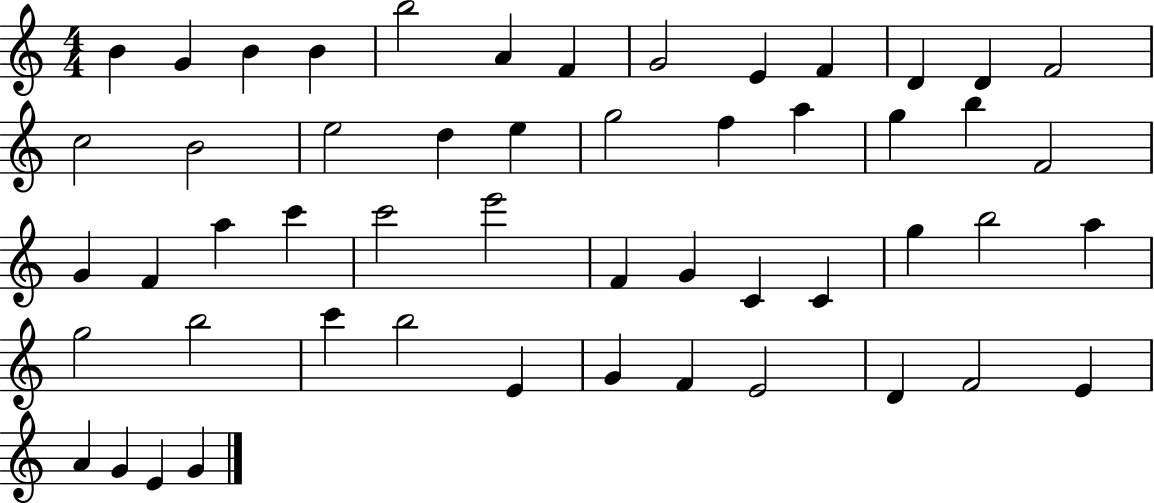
{
  \clef treble
  \numericTimeSignature
  \time 4/4
  \key c \major
  b'4 g'4 b'4 b'4 | b''2 a'4 f'4 | g'2 e'4 f'4 | d'4 d'4 f'2 | \break c''2 b'2 | e''2 d''4 e''4 | g''2 f''4 a''4 | g''4 b''4 f'2 | \break g'4 f'4 a''4 c'''4 | c'''2 e'''2 | f'4 g'4 c'4 c'4 | g''4 b''2 a''4 | \break g''2 b''2 | c'''4 b''2 e'4 | g'4 f'4 e'2 | d'4 f'2 e'4 | \break a'4 g'4 e'4 g'4 | \bar "|."
}